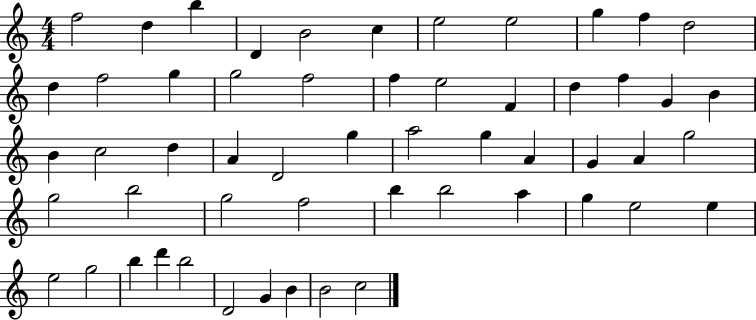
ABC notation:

X:1
T:
M:4/4
L:1/8
K:C
f4 d2 b2 | D2 B4 c2 | e4 e4 | g2 f2 d4 |
d2 f4 g2 | g4 f4 | f2 e4 F2 | d2 f2 G2 B2 |
B2 c4 d2 | A2 D4 g2 | a4 g2 A2 | G2 A2 g4 |
g4 b4 | g4 f4 | b2 b4 a2 | g2 e4 e2 |
e4 g4 | b2 d'2 b4 | D4 G2 B2 | B4 c4 |]